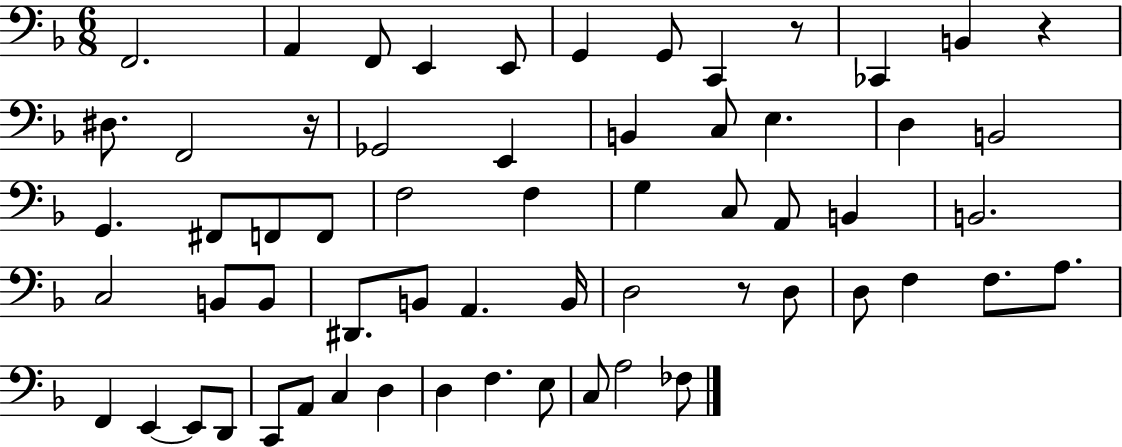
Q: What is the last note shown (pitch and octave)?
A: Fb3